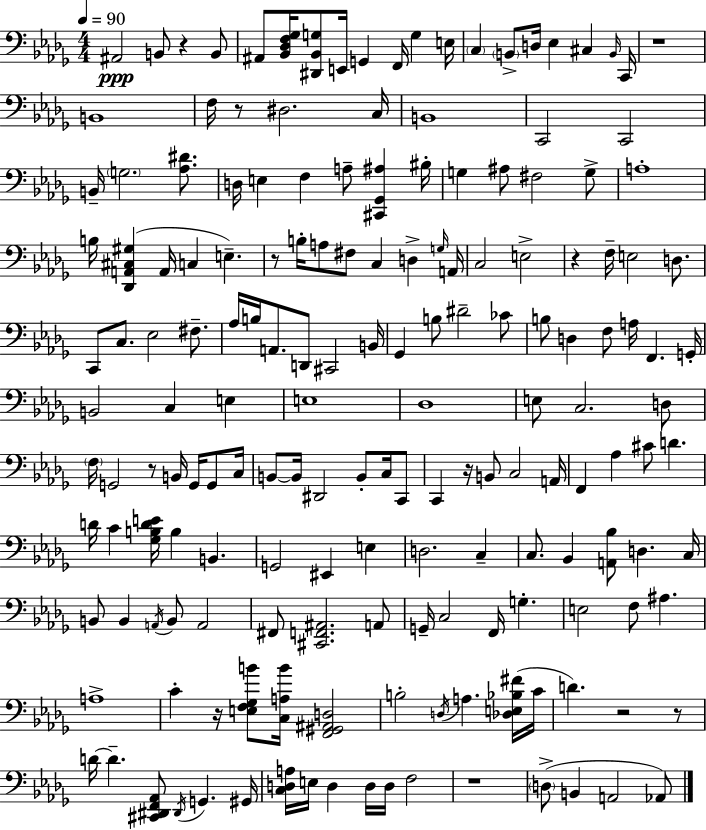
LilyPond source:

{
  \clef bass
  \numericTimeSignature
  \time 4/4
  \key bes \minor
  \tempo 4 = 90
  ais,2\ppp b,8 r4 b,8 | ais,8 <bes, des f ges>16 <dis, bes, g>8 e,16 g,4 f,16 g4 e16 | \parenthesize c4 \parenthesize b,8-> d16 ees4 cis4 \grace { b,16 } c,16 | r1 | \break b,1 | f16 r8 dis2. c16 | b,1 | c,2 c,2 | \break b,16-- \parenthesize g2. <aes dis'>8. | d16 e4 f4 a8-- <cis, ges, ais>4 bis16-. | g4 ais8 fis2 g8-> | a1-. | \break b16 <des, a, cis gis>4( a,16 c4 e4.--) | r8 b16-. a8 fis8 c4 d4-> \grace { g16 } a,16 | c2 e2-> | r4 f16-- e2 d8. | \break c,8 c8. ees2 fis8.-- | aes16 b16 a,8. d,8 cis,2 b,16 | ges,4 b8 dis'2-- ces'8 | b8 d4 f8 a16 f,4. g,16-. | \break b,2 c4 e4 | e1 | des1 | e8 c2. d8 | \break \parenthesize f16 g,2 r8 b,16 g,16 g,8 c16 | b,8~ b,16 dis,2 b,8-. c16 c,8 | c,4 r16 b,8 c2 a,16 | f,4 aes4 cis'8 d'4. | \break d'16 c'4 <ges b d' e'>16 b4 b,4. | g,2 eis,4 e4 | d2. c4-- | c8. bes,4 <a, bes>8 d4. c16 | \break b,8 b,4 \acciaccatura { a,16 } b,8 a,2 | fis,8 <cis, f, ais,>2. a,8 | g,16-- c2 f,16 g4.-. | e2 f8 ais4. | \break a1-> | c'4-. r16 <e f ges b'>8 <c a b'>16 <f, gis, ais, d>2 | b2-. \acciaccatura { d16 } a4. <des e bes fis'>16( c'16 | d'4.) r2 r8 | \break d'16~ d'4.-- <cis, dis, f, aes,>8 \acciaccatura { dis,16 } g,4. gis,16 | <c d a>16 e16 d4 d16 d16 f2 | r1 | \parenthesize d8->( b,4 a,2 aes,8) | \break \bar "|."
}